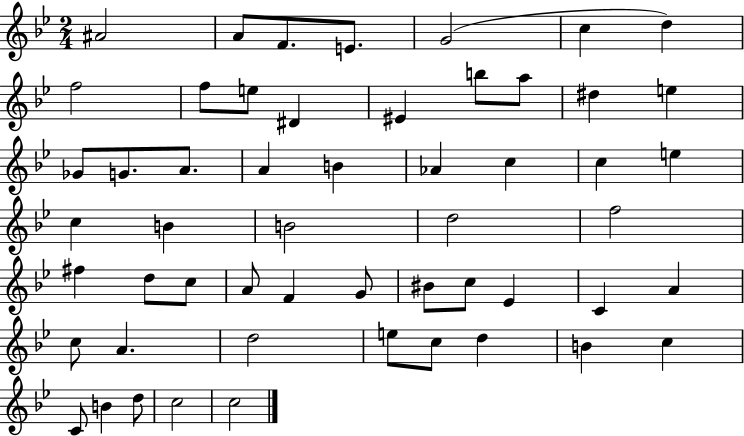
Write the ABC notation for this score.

X:1
T:
M:2/4
L:1/8
K:Bb
^A4 | A F3/2 =E3/2 | (G4 | c2 d2) |
f4 | f =e ^D2 | ^E2 =b a | ^d2 =e2 |
_G =G3/2 A3/2 | A2 =B2 | _A2 c2 | c2 =e2 |
c2 =B2 | =B4 | d4 | f4 |
^f2 d c | A F2 G | ^B c E2 | C2 A2 |
c A3 | d4 | =e c d2 | =B2 c2 |
C =B2 d | c4 | c4 |]